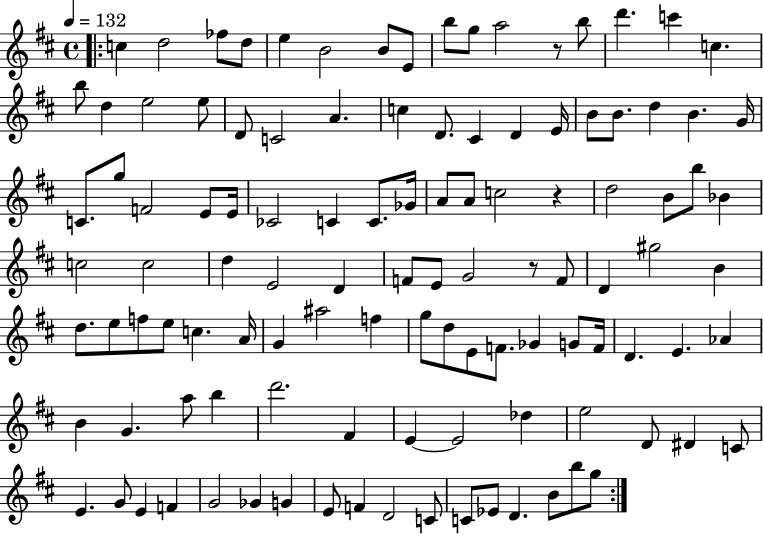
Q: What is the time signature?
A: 4/4